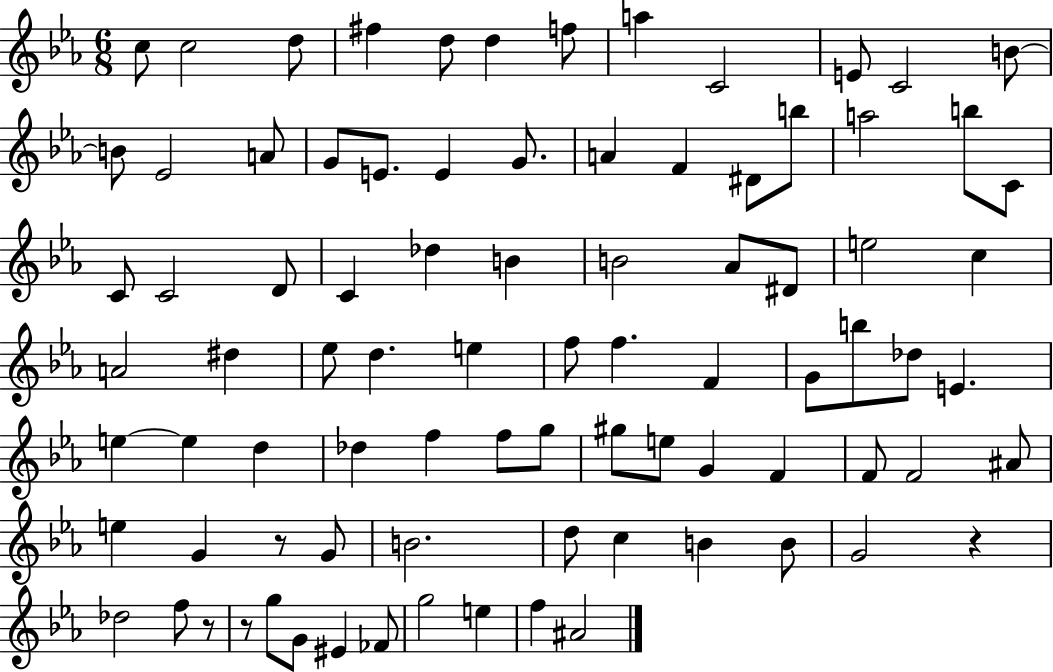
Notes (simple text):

C5/e C5/h D5/e F#5/q D5/e D5/q F5/e A5/q C4/h E4/e C4/h B4/e B4/e Eb4/h A4/e G4/e E4/e. E4/q G4/e. A4/q F4/q D#4/e B5/e A5/h B5/e C4/e C4/e C4/h D4/e C4/q Db5/q B4/q B4/h Ab4/e D#4/e E5/h C5/q A4/h D#5/q Eb5/e D5/q. E5/q F5/e F5/q. F4/q G4/e B5/e Db5/e E4/q. E5/q E5/q D5/q Db5/q F5/q F5/e G5/e G#5/e E5/e G4/q F4/q F4/e F4/h A#4/e E5/q G4/q R/e G4/e B4/h. D5/e C5/q B4/q B4/e G4/h R/q Db5/h F5/e R/e R/e G5/e G4/e E#4/q Fb4/e G5/h E5/q F5/q A#4/h